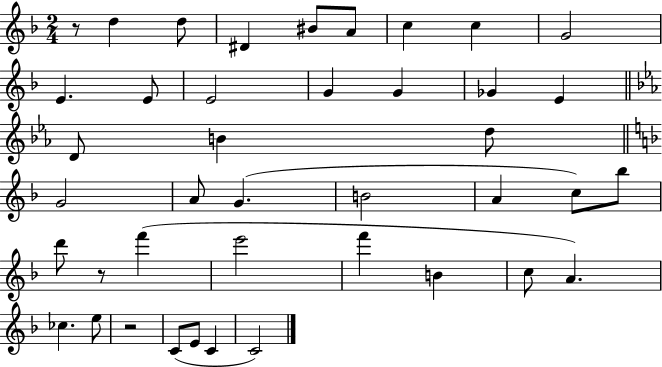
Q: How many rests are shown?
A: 3